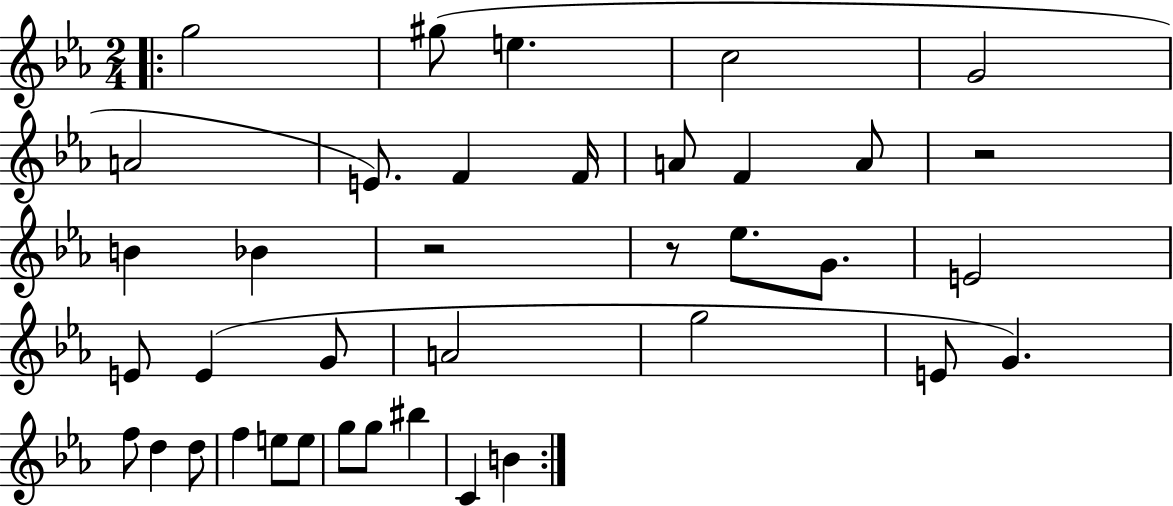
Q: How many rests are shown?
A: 3